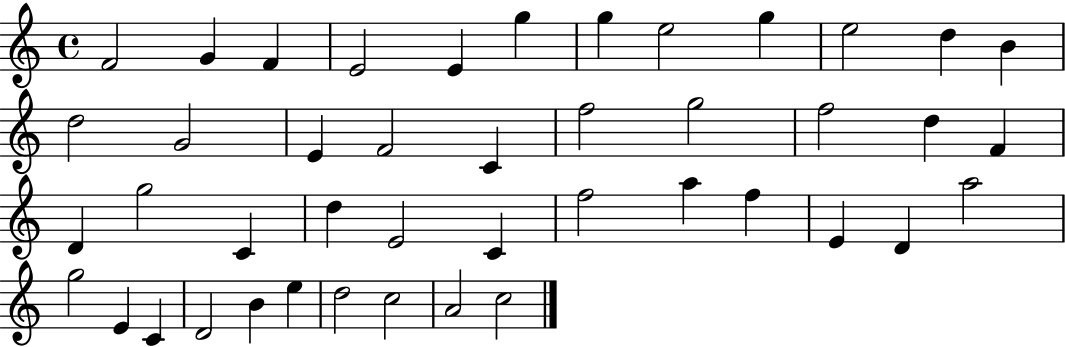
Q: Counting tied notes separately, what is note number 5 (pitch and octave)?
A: E4